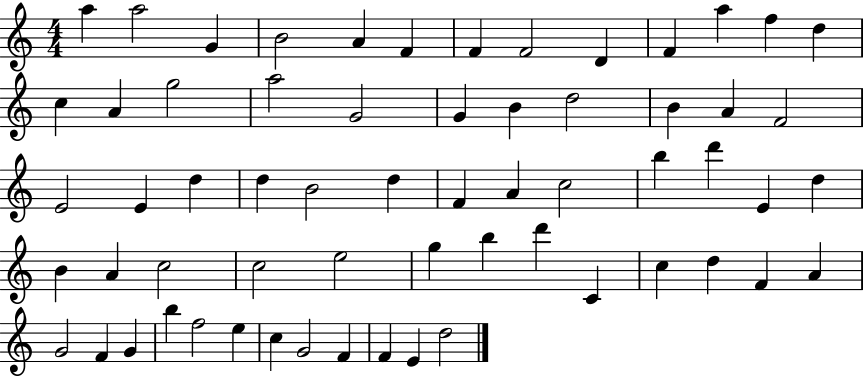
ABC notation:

X:1
T:
M:4/4
L:1/8
K:C
a2 a4 G2 | B4 A2 F2 | F2 F4 D2 | F2 a2 f2 d2 |
c2 A2 g4 | a4 G4 | G2 B2 d4 | B2 A2 F4 |
E4 E2 d2 | d2 B4 d2 | F2 A2 c4 | b2 d'2 E2 d2 |
B2 A2 c4 | c4 e4 | g2 b2 d'2 C2 | c2 d2 F2 A2 |
G4 F2 G2 | b2 f4 e2 | c2 G4 F2 | F2 E2 d4 |]